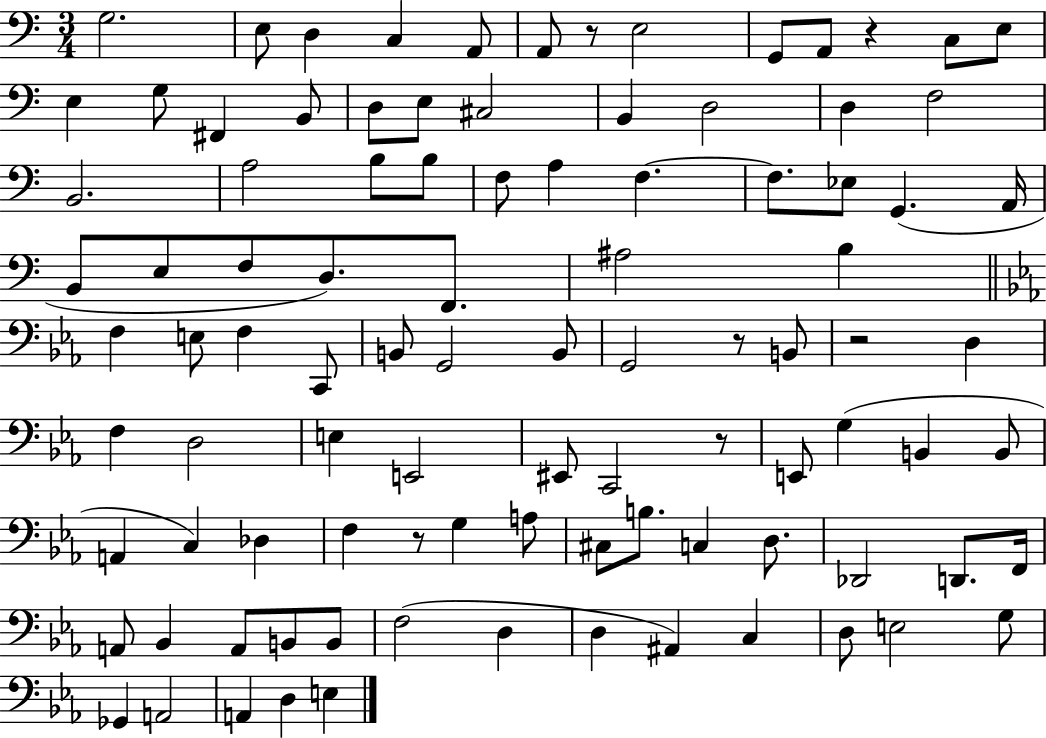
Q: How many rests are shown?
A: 6